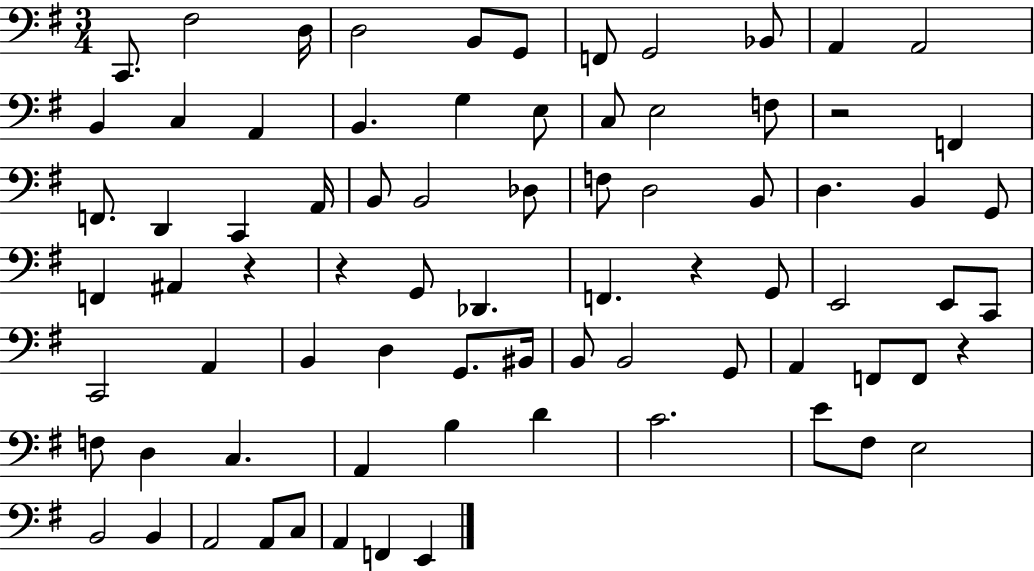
X:1
T:
M:3/4
L:1/8
K:G clef=bass
C,,3/2 F,4 D,/2 | D,4 B,, G,, | =F,, G,,4 _B,, | A,,2 A,,4 |
B,,2 C,2 A,,2 | B,,3 G,2 E, | C, E,4 =F, | z4 =F,,2 |
=F,,3/2 D,,2 C,,2 A,,/2 | B,, B,,4 _D, | =F, D,4 B,, | D,3 B,,2 G,, |
=F,,2 ^A,,2 z2 | z2 G,, _D,,3 | =F,,3 z2 G,, | E,,4 E,, C,, |
C,,4 A,,2 | B,,2 D,2 G,,3/2 ^B,,/2 | B,, B,,4 G,, | A,,2 =F,, =F,, z2 |
=F, D,2 C,3 | A,,2 B,2 D2 | C6 | E F, E,4 |
B,,4 B,,2 | A,,4 A,, C, | A,,2 =F,,2 E,,2 |]